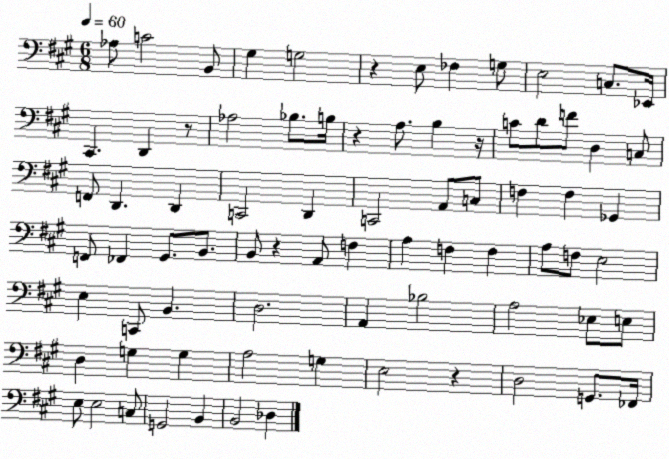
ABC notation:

X:1
T:
M:6/8
L:1/8
Q:1/4=60
K:A clef=bass
_A, =C4 B,, | G,2 =G,4 | z2 E, _F,2 =G, | E,4 =C,3/2 _E,,/2 |
C,,3 D,,2 z | _A,4 _B,3/2 =B,/2 | z2 A,3/2 B,2 z/2 | =C D =F D,2 =C, |
=F,, D,,3 D,,2 | =C,,4 D,,2 | =C,,4 A,, =C, | =F,2 =F,2 _G,,2 |
=F,, _F,,2 G,,3/2 B,,3/2 | B,, z2 A,, =F,2 | A,2 =F,2 =F,2 | A, =F, E,4 |
E,2 =C,, B,,3 | D,6 | A,,2 _B,4 | A,4 _E, =E, |
D,2 =G,2 =G,2 | A,4 =G,2 | E,4 z2 | D,4 =G,,3/2 _F,,/2 |
E, E,4 =C, | =G,,4 B,,2 | B,,4 _D,2 |]